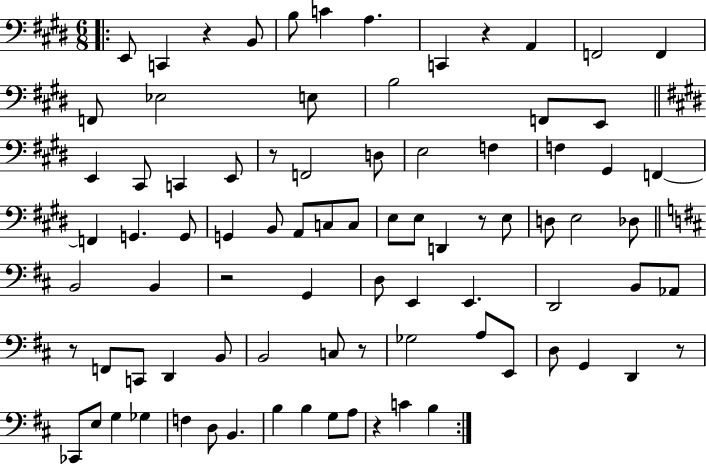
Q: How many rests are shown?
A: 9